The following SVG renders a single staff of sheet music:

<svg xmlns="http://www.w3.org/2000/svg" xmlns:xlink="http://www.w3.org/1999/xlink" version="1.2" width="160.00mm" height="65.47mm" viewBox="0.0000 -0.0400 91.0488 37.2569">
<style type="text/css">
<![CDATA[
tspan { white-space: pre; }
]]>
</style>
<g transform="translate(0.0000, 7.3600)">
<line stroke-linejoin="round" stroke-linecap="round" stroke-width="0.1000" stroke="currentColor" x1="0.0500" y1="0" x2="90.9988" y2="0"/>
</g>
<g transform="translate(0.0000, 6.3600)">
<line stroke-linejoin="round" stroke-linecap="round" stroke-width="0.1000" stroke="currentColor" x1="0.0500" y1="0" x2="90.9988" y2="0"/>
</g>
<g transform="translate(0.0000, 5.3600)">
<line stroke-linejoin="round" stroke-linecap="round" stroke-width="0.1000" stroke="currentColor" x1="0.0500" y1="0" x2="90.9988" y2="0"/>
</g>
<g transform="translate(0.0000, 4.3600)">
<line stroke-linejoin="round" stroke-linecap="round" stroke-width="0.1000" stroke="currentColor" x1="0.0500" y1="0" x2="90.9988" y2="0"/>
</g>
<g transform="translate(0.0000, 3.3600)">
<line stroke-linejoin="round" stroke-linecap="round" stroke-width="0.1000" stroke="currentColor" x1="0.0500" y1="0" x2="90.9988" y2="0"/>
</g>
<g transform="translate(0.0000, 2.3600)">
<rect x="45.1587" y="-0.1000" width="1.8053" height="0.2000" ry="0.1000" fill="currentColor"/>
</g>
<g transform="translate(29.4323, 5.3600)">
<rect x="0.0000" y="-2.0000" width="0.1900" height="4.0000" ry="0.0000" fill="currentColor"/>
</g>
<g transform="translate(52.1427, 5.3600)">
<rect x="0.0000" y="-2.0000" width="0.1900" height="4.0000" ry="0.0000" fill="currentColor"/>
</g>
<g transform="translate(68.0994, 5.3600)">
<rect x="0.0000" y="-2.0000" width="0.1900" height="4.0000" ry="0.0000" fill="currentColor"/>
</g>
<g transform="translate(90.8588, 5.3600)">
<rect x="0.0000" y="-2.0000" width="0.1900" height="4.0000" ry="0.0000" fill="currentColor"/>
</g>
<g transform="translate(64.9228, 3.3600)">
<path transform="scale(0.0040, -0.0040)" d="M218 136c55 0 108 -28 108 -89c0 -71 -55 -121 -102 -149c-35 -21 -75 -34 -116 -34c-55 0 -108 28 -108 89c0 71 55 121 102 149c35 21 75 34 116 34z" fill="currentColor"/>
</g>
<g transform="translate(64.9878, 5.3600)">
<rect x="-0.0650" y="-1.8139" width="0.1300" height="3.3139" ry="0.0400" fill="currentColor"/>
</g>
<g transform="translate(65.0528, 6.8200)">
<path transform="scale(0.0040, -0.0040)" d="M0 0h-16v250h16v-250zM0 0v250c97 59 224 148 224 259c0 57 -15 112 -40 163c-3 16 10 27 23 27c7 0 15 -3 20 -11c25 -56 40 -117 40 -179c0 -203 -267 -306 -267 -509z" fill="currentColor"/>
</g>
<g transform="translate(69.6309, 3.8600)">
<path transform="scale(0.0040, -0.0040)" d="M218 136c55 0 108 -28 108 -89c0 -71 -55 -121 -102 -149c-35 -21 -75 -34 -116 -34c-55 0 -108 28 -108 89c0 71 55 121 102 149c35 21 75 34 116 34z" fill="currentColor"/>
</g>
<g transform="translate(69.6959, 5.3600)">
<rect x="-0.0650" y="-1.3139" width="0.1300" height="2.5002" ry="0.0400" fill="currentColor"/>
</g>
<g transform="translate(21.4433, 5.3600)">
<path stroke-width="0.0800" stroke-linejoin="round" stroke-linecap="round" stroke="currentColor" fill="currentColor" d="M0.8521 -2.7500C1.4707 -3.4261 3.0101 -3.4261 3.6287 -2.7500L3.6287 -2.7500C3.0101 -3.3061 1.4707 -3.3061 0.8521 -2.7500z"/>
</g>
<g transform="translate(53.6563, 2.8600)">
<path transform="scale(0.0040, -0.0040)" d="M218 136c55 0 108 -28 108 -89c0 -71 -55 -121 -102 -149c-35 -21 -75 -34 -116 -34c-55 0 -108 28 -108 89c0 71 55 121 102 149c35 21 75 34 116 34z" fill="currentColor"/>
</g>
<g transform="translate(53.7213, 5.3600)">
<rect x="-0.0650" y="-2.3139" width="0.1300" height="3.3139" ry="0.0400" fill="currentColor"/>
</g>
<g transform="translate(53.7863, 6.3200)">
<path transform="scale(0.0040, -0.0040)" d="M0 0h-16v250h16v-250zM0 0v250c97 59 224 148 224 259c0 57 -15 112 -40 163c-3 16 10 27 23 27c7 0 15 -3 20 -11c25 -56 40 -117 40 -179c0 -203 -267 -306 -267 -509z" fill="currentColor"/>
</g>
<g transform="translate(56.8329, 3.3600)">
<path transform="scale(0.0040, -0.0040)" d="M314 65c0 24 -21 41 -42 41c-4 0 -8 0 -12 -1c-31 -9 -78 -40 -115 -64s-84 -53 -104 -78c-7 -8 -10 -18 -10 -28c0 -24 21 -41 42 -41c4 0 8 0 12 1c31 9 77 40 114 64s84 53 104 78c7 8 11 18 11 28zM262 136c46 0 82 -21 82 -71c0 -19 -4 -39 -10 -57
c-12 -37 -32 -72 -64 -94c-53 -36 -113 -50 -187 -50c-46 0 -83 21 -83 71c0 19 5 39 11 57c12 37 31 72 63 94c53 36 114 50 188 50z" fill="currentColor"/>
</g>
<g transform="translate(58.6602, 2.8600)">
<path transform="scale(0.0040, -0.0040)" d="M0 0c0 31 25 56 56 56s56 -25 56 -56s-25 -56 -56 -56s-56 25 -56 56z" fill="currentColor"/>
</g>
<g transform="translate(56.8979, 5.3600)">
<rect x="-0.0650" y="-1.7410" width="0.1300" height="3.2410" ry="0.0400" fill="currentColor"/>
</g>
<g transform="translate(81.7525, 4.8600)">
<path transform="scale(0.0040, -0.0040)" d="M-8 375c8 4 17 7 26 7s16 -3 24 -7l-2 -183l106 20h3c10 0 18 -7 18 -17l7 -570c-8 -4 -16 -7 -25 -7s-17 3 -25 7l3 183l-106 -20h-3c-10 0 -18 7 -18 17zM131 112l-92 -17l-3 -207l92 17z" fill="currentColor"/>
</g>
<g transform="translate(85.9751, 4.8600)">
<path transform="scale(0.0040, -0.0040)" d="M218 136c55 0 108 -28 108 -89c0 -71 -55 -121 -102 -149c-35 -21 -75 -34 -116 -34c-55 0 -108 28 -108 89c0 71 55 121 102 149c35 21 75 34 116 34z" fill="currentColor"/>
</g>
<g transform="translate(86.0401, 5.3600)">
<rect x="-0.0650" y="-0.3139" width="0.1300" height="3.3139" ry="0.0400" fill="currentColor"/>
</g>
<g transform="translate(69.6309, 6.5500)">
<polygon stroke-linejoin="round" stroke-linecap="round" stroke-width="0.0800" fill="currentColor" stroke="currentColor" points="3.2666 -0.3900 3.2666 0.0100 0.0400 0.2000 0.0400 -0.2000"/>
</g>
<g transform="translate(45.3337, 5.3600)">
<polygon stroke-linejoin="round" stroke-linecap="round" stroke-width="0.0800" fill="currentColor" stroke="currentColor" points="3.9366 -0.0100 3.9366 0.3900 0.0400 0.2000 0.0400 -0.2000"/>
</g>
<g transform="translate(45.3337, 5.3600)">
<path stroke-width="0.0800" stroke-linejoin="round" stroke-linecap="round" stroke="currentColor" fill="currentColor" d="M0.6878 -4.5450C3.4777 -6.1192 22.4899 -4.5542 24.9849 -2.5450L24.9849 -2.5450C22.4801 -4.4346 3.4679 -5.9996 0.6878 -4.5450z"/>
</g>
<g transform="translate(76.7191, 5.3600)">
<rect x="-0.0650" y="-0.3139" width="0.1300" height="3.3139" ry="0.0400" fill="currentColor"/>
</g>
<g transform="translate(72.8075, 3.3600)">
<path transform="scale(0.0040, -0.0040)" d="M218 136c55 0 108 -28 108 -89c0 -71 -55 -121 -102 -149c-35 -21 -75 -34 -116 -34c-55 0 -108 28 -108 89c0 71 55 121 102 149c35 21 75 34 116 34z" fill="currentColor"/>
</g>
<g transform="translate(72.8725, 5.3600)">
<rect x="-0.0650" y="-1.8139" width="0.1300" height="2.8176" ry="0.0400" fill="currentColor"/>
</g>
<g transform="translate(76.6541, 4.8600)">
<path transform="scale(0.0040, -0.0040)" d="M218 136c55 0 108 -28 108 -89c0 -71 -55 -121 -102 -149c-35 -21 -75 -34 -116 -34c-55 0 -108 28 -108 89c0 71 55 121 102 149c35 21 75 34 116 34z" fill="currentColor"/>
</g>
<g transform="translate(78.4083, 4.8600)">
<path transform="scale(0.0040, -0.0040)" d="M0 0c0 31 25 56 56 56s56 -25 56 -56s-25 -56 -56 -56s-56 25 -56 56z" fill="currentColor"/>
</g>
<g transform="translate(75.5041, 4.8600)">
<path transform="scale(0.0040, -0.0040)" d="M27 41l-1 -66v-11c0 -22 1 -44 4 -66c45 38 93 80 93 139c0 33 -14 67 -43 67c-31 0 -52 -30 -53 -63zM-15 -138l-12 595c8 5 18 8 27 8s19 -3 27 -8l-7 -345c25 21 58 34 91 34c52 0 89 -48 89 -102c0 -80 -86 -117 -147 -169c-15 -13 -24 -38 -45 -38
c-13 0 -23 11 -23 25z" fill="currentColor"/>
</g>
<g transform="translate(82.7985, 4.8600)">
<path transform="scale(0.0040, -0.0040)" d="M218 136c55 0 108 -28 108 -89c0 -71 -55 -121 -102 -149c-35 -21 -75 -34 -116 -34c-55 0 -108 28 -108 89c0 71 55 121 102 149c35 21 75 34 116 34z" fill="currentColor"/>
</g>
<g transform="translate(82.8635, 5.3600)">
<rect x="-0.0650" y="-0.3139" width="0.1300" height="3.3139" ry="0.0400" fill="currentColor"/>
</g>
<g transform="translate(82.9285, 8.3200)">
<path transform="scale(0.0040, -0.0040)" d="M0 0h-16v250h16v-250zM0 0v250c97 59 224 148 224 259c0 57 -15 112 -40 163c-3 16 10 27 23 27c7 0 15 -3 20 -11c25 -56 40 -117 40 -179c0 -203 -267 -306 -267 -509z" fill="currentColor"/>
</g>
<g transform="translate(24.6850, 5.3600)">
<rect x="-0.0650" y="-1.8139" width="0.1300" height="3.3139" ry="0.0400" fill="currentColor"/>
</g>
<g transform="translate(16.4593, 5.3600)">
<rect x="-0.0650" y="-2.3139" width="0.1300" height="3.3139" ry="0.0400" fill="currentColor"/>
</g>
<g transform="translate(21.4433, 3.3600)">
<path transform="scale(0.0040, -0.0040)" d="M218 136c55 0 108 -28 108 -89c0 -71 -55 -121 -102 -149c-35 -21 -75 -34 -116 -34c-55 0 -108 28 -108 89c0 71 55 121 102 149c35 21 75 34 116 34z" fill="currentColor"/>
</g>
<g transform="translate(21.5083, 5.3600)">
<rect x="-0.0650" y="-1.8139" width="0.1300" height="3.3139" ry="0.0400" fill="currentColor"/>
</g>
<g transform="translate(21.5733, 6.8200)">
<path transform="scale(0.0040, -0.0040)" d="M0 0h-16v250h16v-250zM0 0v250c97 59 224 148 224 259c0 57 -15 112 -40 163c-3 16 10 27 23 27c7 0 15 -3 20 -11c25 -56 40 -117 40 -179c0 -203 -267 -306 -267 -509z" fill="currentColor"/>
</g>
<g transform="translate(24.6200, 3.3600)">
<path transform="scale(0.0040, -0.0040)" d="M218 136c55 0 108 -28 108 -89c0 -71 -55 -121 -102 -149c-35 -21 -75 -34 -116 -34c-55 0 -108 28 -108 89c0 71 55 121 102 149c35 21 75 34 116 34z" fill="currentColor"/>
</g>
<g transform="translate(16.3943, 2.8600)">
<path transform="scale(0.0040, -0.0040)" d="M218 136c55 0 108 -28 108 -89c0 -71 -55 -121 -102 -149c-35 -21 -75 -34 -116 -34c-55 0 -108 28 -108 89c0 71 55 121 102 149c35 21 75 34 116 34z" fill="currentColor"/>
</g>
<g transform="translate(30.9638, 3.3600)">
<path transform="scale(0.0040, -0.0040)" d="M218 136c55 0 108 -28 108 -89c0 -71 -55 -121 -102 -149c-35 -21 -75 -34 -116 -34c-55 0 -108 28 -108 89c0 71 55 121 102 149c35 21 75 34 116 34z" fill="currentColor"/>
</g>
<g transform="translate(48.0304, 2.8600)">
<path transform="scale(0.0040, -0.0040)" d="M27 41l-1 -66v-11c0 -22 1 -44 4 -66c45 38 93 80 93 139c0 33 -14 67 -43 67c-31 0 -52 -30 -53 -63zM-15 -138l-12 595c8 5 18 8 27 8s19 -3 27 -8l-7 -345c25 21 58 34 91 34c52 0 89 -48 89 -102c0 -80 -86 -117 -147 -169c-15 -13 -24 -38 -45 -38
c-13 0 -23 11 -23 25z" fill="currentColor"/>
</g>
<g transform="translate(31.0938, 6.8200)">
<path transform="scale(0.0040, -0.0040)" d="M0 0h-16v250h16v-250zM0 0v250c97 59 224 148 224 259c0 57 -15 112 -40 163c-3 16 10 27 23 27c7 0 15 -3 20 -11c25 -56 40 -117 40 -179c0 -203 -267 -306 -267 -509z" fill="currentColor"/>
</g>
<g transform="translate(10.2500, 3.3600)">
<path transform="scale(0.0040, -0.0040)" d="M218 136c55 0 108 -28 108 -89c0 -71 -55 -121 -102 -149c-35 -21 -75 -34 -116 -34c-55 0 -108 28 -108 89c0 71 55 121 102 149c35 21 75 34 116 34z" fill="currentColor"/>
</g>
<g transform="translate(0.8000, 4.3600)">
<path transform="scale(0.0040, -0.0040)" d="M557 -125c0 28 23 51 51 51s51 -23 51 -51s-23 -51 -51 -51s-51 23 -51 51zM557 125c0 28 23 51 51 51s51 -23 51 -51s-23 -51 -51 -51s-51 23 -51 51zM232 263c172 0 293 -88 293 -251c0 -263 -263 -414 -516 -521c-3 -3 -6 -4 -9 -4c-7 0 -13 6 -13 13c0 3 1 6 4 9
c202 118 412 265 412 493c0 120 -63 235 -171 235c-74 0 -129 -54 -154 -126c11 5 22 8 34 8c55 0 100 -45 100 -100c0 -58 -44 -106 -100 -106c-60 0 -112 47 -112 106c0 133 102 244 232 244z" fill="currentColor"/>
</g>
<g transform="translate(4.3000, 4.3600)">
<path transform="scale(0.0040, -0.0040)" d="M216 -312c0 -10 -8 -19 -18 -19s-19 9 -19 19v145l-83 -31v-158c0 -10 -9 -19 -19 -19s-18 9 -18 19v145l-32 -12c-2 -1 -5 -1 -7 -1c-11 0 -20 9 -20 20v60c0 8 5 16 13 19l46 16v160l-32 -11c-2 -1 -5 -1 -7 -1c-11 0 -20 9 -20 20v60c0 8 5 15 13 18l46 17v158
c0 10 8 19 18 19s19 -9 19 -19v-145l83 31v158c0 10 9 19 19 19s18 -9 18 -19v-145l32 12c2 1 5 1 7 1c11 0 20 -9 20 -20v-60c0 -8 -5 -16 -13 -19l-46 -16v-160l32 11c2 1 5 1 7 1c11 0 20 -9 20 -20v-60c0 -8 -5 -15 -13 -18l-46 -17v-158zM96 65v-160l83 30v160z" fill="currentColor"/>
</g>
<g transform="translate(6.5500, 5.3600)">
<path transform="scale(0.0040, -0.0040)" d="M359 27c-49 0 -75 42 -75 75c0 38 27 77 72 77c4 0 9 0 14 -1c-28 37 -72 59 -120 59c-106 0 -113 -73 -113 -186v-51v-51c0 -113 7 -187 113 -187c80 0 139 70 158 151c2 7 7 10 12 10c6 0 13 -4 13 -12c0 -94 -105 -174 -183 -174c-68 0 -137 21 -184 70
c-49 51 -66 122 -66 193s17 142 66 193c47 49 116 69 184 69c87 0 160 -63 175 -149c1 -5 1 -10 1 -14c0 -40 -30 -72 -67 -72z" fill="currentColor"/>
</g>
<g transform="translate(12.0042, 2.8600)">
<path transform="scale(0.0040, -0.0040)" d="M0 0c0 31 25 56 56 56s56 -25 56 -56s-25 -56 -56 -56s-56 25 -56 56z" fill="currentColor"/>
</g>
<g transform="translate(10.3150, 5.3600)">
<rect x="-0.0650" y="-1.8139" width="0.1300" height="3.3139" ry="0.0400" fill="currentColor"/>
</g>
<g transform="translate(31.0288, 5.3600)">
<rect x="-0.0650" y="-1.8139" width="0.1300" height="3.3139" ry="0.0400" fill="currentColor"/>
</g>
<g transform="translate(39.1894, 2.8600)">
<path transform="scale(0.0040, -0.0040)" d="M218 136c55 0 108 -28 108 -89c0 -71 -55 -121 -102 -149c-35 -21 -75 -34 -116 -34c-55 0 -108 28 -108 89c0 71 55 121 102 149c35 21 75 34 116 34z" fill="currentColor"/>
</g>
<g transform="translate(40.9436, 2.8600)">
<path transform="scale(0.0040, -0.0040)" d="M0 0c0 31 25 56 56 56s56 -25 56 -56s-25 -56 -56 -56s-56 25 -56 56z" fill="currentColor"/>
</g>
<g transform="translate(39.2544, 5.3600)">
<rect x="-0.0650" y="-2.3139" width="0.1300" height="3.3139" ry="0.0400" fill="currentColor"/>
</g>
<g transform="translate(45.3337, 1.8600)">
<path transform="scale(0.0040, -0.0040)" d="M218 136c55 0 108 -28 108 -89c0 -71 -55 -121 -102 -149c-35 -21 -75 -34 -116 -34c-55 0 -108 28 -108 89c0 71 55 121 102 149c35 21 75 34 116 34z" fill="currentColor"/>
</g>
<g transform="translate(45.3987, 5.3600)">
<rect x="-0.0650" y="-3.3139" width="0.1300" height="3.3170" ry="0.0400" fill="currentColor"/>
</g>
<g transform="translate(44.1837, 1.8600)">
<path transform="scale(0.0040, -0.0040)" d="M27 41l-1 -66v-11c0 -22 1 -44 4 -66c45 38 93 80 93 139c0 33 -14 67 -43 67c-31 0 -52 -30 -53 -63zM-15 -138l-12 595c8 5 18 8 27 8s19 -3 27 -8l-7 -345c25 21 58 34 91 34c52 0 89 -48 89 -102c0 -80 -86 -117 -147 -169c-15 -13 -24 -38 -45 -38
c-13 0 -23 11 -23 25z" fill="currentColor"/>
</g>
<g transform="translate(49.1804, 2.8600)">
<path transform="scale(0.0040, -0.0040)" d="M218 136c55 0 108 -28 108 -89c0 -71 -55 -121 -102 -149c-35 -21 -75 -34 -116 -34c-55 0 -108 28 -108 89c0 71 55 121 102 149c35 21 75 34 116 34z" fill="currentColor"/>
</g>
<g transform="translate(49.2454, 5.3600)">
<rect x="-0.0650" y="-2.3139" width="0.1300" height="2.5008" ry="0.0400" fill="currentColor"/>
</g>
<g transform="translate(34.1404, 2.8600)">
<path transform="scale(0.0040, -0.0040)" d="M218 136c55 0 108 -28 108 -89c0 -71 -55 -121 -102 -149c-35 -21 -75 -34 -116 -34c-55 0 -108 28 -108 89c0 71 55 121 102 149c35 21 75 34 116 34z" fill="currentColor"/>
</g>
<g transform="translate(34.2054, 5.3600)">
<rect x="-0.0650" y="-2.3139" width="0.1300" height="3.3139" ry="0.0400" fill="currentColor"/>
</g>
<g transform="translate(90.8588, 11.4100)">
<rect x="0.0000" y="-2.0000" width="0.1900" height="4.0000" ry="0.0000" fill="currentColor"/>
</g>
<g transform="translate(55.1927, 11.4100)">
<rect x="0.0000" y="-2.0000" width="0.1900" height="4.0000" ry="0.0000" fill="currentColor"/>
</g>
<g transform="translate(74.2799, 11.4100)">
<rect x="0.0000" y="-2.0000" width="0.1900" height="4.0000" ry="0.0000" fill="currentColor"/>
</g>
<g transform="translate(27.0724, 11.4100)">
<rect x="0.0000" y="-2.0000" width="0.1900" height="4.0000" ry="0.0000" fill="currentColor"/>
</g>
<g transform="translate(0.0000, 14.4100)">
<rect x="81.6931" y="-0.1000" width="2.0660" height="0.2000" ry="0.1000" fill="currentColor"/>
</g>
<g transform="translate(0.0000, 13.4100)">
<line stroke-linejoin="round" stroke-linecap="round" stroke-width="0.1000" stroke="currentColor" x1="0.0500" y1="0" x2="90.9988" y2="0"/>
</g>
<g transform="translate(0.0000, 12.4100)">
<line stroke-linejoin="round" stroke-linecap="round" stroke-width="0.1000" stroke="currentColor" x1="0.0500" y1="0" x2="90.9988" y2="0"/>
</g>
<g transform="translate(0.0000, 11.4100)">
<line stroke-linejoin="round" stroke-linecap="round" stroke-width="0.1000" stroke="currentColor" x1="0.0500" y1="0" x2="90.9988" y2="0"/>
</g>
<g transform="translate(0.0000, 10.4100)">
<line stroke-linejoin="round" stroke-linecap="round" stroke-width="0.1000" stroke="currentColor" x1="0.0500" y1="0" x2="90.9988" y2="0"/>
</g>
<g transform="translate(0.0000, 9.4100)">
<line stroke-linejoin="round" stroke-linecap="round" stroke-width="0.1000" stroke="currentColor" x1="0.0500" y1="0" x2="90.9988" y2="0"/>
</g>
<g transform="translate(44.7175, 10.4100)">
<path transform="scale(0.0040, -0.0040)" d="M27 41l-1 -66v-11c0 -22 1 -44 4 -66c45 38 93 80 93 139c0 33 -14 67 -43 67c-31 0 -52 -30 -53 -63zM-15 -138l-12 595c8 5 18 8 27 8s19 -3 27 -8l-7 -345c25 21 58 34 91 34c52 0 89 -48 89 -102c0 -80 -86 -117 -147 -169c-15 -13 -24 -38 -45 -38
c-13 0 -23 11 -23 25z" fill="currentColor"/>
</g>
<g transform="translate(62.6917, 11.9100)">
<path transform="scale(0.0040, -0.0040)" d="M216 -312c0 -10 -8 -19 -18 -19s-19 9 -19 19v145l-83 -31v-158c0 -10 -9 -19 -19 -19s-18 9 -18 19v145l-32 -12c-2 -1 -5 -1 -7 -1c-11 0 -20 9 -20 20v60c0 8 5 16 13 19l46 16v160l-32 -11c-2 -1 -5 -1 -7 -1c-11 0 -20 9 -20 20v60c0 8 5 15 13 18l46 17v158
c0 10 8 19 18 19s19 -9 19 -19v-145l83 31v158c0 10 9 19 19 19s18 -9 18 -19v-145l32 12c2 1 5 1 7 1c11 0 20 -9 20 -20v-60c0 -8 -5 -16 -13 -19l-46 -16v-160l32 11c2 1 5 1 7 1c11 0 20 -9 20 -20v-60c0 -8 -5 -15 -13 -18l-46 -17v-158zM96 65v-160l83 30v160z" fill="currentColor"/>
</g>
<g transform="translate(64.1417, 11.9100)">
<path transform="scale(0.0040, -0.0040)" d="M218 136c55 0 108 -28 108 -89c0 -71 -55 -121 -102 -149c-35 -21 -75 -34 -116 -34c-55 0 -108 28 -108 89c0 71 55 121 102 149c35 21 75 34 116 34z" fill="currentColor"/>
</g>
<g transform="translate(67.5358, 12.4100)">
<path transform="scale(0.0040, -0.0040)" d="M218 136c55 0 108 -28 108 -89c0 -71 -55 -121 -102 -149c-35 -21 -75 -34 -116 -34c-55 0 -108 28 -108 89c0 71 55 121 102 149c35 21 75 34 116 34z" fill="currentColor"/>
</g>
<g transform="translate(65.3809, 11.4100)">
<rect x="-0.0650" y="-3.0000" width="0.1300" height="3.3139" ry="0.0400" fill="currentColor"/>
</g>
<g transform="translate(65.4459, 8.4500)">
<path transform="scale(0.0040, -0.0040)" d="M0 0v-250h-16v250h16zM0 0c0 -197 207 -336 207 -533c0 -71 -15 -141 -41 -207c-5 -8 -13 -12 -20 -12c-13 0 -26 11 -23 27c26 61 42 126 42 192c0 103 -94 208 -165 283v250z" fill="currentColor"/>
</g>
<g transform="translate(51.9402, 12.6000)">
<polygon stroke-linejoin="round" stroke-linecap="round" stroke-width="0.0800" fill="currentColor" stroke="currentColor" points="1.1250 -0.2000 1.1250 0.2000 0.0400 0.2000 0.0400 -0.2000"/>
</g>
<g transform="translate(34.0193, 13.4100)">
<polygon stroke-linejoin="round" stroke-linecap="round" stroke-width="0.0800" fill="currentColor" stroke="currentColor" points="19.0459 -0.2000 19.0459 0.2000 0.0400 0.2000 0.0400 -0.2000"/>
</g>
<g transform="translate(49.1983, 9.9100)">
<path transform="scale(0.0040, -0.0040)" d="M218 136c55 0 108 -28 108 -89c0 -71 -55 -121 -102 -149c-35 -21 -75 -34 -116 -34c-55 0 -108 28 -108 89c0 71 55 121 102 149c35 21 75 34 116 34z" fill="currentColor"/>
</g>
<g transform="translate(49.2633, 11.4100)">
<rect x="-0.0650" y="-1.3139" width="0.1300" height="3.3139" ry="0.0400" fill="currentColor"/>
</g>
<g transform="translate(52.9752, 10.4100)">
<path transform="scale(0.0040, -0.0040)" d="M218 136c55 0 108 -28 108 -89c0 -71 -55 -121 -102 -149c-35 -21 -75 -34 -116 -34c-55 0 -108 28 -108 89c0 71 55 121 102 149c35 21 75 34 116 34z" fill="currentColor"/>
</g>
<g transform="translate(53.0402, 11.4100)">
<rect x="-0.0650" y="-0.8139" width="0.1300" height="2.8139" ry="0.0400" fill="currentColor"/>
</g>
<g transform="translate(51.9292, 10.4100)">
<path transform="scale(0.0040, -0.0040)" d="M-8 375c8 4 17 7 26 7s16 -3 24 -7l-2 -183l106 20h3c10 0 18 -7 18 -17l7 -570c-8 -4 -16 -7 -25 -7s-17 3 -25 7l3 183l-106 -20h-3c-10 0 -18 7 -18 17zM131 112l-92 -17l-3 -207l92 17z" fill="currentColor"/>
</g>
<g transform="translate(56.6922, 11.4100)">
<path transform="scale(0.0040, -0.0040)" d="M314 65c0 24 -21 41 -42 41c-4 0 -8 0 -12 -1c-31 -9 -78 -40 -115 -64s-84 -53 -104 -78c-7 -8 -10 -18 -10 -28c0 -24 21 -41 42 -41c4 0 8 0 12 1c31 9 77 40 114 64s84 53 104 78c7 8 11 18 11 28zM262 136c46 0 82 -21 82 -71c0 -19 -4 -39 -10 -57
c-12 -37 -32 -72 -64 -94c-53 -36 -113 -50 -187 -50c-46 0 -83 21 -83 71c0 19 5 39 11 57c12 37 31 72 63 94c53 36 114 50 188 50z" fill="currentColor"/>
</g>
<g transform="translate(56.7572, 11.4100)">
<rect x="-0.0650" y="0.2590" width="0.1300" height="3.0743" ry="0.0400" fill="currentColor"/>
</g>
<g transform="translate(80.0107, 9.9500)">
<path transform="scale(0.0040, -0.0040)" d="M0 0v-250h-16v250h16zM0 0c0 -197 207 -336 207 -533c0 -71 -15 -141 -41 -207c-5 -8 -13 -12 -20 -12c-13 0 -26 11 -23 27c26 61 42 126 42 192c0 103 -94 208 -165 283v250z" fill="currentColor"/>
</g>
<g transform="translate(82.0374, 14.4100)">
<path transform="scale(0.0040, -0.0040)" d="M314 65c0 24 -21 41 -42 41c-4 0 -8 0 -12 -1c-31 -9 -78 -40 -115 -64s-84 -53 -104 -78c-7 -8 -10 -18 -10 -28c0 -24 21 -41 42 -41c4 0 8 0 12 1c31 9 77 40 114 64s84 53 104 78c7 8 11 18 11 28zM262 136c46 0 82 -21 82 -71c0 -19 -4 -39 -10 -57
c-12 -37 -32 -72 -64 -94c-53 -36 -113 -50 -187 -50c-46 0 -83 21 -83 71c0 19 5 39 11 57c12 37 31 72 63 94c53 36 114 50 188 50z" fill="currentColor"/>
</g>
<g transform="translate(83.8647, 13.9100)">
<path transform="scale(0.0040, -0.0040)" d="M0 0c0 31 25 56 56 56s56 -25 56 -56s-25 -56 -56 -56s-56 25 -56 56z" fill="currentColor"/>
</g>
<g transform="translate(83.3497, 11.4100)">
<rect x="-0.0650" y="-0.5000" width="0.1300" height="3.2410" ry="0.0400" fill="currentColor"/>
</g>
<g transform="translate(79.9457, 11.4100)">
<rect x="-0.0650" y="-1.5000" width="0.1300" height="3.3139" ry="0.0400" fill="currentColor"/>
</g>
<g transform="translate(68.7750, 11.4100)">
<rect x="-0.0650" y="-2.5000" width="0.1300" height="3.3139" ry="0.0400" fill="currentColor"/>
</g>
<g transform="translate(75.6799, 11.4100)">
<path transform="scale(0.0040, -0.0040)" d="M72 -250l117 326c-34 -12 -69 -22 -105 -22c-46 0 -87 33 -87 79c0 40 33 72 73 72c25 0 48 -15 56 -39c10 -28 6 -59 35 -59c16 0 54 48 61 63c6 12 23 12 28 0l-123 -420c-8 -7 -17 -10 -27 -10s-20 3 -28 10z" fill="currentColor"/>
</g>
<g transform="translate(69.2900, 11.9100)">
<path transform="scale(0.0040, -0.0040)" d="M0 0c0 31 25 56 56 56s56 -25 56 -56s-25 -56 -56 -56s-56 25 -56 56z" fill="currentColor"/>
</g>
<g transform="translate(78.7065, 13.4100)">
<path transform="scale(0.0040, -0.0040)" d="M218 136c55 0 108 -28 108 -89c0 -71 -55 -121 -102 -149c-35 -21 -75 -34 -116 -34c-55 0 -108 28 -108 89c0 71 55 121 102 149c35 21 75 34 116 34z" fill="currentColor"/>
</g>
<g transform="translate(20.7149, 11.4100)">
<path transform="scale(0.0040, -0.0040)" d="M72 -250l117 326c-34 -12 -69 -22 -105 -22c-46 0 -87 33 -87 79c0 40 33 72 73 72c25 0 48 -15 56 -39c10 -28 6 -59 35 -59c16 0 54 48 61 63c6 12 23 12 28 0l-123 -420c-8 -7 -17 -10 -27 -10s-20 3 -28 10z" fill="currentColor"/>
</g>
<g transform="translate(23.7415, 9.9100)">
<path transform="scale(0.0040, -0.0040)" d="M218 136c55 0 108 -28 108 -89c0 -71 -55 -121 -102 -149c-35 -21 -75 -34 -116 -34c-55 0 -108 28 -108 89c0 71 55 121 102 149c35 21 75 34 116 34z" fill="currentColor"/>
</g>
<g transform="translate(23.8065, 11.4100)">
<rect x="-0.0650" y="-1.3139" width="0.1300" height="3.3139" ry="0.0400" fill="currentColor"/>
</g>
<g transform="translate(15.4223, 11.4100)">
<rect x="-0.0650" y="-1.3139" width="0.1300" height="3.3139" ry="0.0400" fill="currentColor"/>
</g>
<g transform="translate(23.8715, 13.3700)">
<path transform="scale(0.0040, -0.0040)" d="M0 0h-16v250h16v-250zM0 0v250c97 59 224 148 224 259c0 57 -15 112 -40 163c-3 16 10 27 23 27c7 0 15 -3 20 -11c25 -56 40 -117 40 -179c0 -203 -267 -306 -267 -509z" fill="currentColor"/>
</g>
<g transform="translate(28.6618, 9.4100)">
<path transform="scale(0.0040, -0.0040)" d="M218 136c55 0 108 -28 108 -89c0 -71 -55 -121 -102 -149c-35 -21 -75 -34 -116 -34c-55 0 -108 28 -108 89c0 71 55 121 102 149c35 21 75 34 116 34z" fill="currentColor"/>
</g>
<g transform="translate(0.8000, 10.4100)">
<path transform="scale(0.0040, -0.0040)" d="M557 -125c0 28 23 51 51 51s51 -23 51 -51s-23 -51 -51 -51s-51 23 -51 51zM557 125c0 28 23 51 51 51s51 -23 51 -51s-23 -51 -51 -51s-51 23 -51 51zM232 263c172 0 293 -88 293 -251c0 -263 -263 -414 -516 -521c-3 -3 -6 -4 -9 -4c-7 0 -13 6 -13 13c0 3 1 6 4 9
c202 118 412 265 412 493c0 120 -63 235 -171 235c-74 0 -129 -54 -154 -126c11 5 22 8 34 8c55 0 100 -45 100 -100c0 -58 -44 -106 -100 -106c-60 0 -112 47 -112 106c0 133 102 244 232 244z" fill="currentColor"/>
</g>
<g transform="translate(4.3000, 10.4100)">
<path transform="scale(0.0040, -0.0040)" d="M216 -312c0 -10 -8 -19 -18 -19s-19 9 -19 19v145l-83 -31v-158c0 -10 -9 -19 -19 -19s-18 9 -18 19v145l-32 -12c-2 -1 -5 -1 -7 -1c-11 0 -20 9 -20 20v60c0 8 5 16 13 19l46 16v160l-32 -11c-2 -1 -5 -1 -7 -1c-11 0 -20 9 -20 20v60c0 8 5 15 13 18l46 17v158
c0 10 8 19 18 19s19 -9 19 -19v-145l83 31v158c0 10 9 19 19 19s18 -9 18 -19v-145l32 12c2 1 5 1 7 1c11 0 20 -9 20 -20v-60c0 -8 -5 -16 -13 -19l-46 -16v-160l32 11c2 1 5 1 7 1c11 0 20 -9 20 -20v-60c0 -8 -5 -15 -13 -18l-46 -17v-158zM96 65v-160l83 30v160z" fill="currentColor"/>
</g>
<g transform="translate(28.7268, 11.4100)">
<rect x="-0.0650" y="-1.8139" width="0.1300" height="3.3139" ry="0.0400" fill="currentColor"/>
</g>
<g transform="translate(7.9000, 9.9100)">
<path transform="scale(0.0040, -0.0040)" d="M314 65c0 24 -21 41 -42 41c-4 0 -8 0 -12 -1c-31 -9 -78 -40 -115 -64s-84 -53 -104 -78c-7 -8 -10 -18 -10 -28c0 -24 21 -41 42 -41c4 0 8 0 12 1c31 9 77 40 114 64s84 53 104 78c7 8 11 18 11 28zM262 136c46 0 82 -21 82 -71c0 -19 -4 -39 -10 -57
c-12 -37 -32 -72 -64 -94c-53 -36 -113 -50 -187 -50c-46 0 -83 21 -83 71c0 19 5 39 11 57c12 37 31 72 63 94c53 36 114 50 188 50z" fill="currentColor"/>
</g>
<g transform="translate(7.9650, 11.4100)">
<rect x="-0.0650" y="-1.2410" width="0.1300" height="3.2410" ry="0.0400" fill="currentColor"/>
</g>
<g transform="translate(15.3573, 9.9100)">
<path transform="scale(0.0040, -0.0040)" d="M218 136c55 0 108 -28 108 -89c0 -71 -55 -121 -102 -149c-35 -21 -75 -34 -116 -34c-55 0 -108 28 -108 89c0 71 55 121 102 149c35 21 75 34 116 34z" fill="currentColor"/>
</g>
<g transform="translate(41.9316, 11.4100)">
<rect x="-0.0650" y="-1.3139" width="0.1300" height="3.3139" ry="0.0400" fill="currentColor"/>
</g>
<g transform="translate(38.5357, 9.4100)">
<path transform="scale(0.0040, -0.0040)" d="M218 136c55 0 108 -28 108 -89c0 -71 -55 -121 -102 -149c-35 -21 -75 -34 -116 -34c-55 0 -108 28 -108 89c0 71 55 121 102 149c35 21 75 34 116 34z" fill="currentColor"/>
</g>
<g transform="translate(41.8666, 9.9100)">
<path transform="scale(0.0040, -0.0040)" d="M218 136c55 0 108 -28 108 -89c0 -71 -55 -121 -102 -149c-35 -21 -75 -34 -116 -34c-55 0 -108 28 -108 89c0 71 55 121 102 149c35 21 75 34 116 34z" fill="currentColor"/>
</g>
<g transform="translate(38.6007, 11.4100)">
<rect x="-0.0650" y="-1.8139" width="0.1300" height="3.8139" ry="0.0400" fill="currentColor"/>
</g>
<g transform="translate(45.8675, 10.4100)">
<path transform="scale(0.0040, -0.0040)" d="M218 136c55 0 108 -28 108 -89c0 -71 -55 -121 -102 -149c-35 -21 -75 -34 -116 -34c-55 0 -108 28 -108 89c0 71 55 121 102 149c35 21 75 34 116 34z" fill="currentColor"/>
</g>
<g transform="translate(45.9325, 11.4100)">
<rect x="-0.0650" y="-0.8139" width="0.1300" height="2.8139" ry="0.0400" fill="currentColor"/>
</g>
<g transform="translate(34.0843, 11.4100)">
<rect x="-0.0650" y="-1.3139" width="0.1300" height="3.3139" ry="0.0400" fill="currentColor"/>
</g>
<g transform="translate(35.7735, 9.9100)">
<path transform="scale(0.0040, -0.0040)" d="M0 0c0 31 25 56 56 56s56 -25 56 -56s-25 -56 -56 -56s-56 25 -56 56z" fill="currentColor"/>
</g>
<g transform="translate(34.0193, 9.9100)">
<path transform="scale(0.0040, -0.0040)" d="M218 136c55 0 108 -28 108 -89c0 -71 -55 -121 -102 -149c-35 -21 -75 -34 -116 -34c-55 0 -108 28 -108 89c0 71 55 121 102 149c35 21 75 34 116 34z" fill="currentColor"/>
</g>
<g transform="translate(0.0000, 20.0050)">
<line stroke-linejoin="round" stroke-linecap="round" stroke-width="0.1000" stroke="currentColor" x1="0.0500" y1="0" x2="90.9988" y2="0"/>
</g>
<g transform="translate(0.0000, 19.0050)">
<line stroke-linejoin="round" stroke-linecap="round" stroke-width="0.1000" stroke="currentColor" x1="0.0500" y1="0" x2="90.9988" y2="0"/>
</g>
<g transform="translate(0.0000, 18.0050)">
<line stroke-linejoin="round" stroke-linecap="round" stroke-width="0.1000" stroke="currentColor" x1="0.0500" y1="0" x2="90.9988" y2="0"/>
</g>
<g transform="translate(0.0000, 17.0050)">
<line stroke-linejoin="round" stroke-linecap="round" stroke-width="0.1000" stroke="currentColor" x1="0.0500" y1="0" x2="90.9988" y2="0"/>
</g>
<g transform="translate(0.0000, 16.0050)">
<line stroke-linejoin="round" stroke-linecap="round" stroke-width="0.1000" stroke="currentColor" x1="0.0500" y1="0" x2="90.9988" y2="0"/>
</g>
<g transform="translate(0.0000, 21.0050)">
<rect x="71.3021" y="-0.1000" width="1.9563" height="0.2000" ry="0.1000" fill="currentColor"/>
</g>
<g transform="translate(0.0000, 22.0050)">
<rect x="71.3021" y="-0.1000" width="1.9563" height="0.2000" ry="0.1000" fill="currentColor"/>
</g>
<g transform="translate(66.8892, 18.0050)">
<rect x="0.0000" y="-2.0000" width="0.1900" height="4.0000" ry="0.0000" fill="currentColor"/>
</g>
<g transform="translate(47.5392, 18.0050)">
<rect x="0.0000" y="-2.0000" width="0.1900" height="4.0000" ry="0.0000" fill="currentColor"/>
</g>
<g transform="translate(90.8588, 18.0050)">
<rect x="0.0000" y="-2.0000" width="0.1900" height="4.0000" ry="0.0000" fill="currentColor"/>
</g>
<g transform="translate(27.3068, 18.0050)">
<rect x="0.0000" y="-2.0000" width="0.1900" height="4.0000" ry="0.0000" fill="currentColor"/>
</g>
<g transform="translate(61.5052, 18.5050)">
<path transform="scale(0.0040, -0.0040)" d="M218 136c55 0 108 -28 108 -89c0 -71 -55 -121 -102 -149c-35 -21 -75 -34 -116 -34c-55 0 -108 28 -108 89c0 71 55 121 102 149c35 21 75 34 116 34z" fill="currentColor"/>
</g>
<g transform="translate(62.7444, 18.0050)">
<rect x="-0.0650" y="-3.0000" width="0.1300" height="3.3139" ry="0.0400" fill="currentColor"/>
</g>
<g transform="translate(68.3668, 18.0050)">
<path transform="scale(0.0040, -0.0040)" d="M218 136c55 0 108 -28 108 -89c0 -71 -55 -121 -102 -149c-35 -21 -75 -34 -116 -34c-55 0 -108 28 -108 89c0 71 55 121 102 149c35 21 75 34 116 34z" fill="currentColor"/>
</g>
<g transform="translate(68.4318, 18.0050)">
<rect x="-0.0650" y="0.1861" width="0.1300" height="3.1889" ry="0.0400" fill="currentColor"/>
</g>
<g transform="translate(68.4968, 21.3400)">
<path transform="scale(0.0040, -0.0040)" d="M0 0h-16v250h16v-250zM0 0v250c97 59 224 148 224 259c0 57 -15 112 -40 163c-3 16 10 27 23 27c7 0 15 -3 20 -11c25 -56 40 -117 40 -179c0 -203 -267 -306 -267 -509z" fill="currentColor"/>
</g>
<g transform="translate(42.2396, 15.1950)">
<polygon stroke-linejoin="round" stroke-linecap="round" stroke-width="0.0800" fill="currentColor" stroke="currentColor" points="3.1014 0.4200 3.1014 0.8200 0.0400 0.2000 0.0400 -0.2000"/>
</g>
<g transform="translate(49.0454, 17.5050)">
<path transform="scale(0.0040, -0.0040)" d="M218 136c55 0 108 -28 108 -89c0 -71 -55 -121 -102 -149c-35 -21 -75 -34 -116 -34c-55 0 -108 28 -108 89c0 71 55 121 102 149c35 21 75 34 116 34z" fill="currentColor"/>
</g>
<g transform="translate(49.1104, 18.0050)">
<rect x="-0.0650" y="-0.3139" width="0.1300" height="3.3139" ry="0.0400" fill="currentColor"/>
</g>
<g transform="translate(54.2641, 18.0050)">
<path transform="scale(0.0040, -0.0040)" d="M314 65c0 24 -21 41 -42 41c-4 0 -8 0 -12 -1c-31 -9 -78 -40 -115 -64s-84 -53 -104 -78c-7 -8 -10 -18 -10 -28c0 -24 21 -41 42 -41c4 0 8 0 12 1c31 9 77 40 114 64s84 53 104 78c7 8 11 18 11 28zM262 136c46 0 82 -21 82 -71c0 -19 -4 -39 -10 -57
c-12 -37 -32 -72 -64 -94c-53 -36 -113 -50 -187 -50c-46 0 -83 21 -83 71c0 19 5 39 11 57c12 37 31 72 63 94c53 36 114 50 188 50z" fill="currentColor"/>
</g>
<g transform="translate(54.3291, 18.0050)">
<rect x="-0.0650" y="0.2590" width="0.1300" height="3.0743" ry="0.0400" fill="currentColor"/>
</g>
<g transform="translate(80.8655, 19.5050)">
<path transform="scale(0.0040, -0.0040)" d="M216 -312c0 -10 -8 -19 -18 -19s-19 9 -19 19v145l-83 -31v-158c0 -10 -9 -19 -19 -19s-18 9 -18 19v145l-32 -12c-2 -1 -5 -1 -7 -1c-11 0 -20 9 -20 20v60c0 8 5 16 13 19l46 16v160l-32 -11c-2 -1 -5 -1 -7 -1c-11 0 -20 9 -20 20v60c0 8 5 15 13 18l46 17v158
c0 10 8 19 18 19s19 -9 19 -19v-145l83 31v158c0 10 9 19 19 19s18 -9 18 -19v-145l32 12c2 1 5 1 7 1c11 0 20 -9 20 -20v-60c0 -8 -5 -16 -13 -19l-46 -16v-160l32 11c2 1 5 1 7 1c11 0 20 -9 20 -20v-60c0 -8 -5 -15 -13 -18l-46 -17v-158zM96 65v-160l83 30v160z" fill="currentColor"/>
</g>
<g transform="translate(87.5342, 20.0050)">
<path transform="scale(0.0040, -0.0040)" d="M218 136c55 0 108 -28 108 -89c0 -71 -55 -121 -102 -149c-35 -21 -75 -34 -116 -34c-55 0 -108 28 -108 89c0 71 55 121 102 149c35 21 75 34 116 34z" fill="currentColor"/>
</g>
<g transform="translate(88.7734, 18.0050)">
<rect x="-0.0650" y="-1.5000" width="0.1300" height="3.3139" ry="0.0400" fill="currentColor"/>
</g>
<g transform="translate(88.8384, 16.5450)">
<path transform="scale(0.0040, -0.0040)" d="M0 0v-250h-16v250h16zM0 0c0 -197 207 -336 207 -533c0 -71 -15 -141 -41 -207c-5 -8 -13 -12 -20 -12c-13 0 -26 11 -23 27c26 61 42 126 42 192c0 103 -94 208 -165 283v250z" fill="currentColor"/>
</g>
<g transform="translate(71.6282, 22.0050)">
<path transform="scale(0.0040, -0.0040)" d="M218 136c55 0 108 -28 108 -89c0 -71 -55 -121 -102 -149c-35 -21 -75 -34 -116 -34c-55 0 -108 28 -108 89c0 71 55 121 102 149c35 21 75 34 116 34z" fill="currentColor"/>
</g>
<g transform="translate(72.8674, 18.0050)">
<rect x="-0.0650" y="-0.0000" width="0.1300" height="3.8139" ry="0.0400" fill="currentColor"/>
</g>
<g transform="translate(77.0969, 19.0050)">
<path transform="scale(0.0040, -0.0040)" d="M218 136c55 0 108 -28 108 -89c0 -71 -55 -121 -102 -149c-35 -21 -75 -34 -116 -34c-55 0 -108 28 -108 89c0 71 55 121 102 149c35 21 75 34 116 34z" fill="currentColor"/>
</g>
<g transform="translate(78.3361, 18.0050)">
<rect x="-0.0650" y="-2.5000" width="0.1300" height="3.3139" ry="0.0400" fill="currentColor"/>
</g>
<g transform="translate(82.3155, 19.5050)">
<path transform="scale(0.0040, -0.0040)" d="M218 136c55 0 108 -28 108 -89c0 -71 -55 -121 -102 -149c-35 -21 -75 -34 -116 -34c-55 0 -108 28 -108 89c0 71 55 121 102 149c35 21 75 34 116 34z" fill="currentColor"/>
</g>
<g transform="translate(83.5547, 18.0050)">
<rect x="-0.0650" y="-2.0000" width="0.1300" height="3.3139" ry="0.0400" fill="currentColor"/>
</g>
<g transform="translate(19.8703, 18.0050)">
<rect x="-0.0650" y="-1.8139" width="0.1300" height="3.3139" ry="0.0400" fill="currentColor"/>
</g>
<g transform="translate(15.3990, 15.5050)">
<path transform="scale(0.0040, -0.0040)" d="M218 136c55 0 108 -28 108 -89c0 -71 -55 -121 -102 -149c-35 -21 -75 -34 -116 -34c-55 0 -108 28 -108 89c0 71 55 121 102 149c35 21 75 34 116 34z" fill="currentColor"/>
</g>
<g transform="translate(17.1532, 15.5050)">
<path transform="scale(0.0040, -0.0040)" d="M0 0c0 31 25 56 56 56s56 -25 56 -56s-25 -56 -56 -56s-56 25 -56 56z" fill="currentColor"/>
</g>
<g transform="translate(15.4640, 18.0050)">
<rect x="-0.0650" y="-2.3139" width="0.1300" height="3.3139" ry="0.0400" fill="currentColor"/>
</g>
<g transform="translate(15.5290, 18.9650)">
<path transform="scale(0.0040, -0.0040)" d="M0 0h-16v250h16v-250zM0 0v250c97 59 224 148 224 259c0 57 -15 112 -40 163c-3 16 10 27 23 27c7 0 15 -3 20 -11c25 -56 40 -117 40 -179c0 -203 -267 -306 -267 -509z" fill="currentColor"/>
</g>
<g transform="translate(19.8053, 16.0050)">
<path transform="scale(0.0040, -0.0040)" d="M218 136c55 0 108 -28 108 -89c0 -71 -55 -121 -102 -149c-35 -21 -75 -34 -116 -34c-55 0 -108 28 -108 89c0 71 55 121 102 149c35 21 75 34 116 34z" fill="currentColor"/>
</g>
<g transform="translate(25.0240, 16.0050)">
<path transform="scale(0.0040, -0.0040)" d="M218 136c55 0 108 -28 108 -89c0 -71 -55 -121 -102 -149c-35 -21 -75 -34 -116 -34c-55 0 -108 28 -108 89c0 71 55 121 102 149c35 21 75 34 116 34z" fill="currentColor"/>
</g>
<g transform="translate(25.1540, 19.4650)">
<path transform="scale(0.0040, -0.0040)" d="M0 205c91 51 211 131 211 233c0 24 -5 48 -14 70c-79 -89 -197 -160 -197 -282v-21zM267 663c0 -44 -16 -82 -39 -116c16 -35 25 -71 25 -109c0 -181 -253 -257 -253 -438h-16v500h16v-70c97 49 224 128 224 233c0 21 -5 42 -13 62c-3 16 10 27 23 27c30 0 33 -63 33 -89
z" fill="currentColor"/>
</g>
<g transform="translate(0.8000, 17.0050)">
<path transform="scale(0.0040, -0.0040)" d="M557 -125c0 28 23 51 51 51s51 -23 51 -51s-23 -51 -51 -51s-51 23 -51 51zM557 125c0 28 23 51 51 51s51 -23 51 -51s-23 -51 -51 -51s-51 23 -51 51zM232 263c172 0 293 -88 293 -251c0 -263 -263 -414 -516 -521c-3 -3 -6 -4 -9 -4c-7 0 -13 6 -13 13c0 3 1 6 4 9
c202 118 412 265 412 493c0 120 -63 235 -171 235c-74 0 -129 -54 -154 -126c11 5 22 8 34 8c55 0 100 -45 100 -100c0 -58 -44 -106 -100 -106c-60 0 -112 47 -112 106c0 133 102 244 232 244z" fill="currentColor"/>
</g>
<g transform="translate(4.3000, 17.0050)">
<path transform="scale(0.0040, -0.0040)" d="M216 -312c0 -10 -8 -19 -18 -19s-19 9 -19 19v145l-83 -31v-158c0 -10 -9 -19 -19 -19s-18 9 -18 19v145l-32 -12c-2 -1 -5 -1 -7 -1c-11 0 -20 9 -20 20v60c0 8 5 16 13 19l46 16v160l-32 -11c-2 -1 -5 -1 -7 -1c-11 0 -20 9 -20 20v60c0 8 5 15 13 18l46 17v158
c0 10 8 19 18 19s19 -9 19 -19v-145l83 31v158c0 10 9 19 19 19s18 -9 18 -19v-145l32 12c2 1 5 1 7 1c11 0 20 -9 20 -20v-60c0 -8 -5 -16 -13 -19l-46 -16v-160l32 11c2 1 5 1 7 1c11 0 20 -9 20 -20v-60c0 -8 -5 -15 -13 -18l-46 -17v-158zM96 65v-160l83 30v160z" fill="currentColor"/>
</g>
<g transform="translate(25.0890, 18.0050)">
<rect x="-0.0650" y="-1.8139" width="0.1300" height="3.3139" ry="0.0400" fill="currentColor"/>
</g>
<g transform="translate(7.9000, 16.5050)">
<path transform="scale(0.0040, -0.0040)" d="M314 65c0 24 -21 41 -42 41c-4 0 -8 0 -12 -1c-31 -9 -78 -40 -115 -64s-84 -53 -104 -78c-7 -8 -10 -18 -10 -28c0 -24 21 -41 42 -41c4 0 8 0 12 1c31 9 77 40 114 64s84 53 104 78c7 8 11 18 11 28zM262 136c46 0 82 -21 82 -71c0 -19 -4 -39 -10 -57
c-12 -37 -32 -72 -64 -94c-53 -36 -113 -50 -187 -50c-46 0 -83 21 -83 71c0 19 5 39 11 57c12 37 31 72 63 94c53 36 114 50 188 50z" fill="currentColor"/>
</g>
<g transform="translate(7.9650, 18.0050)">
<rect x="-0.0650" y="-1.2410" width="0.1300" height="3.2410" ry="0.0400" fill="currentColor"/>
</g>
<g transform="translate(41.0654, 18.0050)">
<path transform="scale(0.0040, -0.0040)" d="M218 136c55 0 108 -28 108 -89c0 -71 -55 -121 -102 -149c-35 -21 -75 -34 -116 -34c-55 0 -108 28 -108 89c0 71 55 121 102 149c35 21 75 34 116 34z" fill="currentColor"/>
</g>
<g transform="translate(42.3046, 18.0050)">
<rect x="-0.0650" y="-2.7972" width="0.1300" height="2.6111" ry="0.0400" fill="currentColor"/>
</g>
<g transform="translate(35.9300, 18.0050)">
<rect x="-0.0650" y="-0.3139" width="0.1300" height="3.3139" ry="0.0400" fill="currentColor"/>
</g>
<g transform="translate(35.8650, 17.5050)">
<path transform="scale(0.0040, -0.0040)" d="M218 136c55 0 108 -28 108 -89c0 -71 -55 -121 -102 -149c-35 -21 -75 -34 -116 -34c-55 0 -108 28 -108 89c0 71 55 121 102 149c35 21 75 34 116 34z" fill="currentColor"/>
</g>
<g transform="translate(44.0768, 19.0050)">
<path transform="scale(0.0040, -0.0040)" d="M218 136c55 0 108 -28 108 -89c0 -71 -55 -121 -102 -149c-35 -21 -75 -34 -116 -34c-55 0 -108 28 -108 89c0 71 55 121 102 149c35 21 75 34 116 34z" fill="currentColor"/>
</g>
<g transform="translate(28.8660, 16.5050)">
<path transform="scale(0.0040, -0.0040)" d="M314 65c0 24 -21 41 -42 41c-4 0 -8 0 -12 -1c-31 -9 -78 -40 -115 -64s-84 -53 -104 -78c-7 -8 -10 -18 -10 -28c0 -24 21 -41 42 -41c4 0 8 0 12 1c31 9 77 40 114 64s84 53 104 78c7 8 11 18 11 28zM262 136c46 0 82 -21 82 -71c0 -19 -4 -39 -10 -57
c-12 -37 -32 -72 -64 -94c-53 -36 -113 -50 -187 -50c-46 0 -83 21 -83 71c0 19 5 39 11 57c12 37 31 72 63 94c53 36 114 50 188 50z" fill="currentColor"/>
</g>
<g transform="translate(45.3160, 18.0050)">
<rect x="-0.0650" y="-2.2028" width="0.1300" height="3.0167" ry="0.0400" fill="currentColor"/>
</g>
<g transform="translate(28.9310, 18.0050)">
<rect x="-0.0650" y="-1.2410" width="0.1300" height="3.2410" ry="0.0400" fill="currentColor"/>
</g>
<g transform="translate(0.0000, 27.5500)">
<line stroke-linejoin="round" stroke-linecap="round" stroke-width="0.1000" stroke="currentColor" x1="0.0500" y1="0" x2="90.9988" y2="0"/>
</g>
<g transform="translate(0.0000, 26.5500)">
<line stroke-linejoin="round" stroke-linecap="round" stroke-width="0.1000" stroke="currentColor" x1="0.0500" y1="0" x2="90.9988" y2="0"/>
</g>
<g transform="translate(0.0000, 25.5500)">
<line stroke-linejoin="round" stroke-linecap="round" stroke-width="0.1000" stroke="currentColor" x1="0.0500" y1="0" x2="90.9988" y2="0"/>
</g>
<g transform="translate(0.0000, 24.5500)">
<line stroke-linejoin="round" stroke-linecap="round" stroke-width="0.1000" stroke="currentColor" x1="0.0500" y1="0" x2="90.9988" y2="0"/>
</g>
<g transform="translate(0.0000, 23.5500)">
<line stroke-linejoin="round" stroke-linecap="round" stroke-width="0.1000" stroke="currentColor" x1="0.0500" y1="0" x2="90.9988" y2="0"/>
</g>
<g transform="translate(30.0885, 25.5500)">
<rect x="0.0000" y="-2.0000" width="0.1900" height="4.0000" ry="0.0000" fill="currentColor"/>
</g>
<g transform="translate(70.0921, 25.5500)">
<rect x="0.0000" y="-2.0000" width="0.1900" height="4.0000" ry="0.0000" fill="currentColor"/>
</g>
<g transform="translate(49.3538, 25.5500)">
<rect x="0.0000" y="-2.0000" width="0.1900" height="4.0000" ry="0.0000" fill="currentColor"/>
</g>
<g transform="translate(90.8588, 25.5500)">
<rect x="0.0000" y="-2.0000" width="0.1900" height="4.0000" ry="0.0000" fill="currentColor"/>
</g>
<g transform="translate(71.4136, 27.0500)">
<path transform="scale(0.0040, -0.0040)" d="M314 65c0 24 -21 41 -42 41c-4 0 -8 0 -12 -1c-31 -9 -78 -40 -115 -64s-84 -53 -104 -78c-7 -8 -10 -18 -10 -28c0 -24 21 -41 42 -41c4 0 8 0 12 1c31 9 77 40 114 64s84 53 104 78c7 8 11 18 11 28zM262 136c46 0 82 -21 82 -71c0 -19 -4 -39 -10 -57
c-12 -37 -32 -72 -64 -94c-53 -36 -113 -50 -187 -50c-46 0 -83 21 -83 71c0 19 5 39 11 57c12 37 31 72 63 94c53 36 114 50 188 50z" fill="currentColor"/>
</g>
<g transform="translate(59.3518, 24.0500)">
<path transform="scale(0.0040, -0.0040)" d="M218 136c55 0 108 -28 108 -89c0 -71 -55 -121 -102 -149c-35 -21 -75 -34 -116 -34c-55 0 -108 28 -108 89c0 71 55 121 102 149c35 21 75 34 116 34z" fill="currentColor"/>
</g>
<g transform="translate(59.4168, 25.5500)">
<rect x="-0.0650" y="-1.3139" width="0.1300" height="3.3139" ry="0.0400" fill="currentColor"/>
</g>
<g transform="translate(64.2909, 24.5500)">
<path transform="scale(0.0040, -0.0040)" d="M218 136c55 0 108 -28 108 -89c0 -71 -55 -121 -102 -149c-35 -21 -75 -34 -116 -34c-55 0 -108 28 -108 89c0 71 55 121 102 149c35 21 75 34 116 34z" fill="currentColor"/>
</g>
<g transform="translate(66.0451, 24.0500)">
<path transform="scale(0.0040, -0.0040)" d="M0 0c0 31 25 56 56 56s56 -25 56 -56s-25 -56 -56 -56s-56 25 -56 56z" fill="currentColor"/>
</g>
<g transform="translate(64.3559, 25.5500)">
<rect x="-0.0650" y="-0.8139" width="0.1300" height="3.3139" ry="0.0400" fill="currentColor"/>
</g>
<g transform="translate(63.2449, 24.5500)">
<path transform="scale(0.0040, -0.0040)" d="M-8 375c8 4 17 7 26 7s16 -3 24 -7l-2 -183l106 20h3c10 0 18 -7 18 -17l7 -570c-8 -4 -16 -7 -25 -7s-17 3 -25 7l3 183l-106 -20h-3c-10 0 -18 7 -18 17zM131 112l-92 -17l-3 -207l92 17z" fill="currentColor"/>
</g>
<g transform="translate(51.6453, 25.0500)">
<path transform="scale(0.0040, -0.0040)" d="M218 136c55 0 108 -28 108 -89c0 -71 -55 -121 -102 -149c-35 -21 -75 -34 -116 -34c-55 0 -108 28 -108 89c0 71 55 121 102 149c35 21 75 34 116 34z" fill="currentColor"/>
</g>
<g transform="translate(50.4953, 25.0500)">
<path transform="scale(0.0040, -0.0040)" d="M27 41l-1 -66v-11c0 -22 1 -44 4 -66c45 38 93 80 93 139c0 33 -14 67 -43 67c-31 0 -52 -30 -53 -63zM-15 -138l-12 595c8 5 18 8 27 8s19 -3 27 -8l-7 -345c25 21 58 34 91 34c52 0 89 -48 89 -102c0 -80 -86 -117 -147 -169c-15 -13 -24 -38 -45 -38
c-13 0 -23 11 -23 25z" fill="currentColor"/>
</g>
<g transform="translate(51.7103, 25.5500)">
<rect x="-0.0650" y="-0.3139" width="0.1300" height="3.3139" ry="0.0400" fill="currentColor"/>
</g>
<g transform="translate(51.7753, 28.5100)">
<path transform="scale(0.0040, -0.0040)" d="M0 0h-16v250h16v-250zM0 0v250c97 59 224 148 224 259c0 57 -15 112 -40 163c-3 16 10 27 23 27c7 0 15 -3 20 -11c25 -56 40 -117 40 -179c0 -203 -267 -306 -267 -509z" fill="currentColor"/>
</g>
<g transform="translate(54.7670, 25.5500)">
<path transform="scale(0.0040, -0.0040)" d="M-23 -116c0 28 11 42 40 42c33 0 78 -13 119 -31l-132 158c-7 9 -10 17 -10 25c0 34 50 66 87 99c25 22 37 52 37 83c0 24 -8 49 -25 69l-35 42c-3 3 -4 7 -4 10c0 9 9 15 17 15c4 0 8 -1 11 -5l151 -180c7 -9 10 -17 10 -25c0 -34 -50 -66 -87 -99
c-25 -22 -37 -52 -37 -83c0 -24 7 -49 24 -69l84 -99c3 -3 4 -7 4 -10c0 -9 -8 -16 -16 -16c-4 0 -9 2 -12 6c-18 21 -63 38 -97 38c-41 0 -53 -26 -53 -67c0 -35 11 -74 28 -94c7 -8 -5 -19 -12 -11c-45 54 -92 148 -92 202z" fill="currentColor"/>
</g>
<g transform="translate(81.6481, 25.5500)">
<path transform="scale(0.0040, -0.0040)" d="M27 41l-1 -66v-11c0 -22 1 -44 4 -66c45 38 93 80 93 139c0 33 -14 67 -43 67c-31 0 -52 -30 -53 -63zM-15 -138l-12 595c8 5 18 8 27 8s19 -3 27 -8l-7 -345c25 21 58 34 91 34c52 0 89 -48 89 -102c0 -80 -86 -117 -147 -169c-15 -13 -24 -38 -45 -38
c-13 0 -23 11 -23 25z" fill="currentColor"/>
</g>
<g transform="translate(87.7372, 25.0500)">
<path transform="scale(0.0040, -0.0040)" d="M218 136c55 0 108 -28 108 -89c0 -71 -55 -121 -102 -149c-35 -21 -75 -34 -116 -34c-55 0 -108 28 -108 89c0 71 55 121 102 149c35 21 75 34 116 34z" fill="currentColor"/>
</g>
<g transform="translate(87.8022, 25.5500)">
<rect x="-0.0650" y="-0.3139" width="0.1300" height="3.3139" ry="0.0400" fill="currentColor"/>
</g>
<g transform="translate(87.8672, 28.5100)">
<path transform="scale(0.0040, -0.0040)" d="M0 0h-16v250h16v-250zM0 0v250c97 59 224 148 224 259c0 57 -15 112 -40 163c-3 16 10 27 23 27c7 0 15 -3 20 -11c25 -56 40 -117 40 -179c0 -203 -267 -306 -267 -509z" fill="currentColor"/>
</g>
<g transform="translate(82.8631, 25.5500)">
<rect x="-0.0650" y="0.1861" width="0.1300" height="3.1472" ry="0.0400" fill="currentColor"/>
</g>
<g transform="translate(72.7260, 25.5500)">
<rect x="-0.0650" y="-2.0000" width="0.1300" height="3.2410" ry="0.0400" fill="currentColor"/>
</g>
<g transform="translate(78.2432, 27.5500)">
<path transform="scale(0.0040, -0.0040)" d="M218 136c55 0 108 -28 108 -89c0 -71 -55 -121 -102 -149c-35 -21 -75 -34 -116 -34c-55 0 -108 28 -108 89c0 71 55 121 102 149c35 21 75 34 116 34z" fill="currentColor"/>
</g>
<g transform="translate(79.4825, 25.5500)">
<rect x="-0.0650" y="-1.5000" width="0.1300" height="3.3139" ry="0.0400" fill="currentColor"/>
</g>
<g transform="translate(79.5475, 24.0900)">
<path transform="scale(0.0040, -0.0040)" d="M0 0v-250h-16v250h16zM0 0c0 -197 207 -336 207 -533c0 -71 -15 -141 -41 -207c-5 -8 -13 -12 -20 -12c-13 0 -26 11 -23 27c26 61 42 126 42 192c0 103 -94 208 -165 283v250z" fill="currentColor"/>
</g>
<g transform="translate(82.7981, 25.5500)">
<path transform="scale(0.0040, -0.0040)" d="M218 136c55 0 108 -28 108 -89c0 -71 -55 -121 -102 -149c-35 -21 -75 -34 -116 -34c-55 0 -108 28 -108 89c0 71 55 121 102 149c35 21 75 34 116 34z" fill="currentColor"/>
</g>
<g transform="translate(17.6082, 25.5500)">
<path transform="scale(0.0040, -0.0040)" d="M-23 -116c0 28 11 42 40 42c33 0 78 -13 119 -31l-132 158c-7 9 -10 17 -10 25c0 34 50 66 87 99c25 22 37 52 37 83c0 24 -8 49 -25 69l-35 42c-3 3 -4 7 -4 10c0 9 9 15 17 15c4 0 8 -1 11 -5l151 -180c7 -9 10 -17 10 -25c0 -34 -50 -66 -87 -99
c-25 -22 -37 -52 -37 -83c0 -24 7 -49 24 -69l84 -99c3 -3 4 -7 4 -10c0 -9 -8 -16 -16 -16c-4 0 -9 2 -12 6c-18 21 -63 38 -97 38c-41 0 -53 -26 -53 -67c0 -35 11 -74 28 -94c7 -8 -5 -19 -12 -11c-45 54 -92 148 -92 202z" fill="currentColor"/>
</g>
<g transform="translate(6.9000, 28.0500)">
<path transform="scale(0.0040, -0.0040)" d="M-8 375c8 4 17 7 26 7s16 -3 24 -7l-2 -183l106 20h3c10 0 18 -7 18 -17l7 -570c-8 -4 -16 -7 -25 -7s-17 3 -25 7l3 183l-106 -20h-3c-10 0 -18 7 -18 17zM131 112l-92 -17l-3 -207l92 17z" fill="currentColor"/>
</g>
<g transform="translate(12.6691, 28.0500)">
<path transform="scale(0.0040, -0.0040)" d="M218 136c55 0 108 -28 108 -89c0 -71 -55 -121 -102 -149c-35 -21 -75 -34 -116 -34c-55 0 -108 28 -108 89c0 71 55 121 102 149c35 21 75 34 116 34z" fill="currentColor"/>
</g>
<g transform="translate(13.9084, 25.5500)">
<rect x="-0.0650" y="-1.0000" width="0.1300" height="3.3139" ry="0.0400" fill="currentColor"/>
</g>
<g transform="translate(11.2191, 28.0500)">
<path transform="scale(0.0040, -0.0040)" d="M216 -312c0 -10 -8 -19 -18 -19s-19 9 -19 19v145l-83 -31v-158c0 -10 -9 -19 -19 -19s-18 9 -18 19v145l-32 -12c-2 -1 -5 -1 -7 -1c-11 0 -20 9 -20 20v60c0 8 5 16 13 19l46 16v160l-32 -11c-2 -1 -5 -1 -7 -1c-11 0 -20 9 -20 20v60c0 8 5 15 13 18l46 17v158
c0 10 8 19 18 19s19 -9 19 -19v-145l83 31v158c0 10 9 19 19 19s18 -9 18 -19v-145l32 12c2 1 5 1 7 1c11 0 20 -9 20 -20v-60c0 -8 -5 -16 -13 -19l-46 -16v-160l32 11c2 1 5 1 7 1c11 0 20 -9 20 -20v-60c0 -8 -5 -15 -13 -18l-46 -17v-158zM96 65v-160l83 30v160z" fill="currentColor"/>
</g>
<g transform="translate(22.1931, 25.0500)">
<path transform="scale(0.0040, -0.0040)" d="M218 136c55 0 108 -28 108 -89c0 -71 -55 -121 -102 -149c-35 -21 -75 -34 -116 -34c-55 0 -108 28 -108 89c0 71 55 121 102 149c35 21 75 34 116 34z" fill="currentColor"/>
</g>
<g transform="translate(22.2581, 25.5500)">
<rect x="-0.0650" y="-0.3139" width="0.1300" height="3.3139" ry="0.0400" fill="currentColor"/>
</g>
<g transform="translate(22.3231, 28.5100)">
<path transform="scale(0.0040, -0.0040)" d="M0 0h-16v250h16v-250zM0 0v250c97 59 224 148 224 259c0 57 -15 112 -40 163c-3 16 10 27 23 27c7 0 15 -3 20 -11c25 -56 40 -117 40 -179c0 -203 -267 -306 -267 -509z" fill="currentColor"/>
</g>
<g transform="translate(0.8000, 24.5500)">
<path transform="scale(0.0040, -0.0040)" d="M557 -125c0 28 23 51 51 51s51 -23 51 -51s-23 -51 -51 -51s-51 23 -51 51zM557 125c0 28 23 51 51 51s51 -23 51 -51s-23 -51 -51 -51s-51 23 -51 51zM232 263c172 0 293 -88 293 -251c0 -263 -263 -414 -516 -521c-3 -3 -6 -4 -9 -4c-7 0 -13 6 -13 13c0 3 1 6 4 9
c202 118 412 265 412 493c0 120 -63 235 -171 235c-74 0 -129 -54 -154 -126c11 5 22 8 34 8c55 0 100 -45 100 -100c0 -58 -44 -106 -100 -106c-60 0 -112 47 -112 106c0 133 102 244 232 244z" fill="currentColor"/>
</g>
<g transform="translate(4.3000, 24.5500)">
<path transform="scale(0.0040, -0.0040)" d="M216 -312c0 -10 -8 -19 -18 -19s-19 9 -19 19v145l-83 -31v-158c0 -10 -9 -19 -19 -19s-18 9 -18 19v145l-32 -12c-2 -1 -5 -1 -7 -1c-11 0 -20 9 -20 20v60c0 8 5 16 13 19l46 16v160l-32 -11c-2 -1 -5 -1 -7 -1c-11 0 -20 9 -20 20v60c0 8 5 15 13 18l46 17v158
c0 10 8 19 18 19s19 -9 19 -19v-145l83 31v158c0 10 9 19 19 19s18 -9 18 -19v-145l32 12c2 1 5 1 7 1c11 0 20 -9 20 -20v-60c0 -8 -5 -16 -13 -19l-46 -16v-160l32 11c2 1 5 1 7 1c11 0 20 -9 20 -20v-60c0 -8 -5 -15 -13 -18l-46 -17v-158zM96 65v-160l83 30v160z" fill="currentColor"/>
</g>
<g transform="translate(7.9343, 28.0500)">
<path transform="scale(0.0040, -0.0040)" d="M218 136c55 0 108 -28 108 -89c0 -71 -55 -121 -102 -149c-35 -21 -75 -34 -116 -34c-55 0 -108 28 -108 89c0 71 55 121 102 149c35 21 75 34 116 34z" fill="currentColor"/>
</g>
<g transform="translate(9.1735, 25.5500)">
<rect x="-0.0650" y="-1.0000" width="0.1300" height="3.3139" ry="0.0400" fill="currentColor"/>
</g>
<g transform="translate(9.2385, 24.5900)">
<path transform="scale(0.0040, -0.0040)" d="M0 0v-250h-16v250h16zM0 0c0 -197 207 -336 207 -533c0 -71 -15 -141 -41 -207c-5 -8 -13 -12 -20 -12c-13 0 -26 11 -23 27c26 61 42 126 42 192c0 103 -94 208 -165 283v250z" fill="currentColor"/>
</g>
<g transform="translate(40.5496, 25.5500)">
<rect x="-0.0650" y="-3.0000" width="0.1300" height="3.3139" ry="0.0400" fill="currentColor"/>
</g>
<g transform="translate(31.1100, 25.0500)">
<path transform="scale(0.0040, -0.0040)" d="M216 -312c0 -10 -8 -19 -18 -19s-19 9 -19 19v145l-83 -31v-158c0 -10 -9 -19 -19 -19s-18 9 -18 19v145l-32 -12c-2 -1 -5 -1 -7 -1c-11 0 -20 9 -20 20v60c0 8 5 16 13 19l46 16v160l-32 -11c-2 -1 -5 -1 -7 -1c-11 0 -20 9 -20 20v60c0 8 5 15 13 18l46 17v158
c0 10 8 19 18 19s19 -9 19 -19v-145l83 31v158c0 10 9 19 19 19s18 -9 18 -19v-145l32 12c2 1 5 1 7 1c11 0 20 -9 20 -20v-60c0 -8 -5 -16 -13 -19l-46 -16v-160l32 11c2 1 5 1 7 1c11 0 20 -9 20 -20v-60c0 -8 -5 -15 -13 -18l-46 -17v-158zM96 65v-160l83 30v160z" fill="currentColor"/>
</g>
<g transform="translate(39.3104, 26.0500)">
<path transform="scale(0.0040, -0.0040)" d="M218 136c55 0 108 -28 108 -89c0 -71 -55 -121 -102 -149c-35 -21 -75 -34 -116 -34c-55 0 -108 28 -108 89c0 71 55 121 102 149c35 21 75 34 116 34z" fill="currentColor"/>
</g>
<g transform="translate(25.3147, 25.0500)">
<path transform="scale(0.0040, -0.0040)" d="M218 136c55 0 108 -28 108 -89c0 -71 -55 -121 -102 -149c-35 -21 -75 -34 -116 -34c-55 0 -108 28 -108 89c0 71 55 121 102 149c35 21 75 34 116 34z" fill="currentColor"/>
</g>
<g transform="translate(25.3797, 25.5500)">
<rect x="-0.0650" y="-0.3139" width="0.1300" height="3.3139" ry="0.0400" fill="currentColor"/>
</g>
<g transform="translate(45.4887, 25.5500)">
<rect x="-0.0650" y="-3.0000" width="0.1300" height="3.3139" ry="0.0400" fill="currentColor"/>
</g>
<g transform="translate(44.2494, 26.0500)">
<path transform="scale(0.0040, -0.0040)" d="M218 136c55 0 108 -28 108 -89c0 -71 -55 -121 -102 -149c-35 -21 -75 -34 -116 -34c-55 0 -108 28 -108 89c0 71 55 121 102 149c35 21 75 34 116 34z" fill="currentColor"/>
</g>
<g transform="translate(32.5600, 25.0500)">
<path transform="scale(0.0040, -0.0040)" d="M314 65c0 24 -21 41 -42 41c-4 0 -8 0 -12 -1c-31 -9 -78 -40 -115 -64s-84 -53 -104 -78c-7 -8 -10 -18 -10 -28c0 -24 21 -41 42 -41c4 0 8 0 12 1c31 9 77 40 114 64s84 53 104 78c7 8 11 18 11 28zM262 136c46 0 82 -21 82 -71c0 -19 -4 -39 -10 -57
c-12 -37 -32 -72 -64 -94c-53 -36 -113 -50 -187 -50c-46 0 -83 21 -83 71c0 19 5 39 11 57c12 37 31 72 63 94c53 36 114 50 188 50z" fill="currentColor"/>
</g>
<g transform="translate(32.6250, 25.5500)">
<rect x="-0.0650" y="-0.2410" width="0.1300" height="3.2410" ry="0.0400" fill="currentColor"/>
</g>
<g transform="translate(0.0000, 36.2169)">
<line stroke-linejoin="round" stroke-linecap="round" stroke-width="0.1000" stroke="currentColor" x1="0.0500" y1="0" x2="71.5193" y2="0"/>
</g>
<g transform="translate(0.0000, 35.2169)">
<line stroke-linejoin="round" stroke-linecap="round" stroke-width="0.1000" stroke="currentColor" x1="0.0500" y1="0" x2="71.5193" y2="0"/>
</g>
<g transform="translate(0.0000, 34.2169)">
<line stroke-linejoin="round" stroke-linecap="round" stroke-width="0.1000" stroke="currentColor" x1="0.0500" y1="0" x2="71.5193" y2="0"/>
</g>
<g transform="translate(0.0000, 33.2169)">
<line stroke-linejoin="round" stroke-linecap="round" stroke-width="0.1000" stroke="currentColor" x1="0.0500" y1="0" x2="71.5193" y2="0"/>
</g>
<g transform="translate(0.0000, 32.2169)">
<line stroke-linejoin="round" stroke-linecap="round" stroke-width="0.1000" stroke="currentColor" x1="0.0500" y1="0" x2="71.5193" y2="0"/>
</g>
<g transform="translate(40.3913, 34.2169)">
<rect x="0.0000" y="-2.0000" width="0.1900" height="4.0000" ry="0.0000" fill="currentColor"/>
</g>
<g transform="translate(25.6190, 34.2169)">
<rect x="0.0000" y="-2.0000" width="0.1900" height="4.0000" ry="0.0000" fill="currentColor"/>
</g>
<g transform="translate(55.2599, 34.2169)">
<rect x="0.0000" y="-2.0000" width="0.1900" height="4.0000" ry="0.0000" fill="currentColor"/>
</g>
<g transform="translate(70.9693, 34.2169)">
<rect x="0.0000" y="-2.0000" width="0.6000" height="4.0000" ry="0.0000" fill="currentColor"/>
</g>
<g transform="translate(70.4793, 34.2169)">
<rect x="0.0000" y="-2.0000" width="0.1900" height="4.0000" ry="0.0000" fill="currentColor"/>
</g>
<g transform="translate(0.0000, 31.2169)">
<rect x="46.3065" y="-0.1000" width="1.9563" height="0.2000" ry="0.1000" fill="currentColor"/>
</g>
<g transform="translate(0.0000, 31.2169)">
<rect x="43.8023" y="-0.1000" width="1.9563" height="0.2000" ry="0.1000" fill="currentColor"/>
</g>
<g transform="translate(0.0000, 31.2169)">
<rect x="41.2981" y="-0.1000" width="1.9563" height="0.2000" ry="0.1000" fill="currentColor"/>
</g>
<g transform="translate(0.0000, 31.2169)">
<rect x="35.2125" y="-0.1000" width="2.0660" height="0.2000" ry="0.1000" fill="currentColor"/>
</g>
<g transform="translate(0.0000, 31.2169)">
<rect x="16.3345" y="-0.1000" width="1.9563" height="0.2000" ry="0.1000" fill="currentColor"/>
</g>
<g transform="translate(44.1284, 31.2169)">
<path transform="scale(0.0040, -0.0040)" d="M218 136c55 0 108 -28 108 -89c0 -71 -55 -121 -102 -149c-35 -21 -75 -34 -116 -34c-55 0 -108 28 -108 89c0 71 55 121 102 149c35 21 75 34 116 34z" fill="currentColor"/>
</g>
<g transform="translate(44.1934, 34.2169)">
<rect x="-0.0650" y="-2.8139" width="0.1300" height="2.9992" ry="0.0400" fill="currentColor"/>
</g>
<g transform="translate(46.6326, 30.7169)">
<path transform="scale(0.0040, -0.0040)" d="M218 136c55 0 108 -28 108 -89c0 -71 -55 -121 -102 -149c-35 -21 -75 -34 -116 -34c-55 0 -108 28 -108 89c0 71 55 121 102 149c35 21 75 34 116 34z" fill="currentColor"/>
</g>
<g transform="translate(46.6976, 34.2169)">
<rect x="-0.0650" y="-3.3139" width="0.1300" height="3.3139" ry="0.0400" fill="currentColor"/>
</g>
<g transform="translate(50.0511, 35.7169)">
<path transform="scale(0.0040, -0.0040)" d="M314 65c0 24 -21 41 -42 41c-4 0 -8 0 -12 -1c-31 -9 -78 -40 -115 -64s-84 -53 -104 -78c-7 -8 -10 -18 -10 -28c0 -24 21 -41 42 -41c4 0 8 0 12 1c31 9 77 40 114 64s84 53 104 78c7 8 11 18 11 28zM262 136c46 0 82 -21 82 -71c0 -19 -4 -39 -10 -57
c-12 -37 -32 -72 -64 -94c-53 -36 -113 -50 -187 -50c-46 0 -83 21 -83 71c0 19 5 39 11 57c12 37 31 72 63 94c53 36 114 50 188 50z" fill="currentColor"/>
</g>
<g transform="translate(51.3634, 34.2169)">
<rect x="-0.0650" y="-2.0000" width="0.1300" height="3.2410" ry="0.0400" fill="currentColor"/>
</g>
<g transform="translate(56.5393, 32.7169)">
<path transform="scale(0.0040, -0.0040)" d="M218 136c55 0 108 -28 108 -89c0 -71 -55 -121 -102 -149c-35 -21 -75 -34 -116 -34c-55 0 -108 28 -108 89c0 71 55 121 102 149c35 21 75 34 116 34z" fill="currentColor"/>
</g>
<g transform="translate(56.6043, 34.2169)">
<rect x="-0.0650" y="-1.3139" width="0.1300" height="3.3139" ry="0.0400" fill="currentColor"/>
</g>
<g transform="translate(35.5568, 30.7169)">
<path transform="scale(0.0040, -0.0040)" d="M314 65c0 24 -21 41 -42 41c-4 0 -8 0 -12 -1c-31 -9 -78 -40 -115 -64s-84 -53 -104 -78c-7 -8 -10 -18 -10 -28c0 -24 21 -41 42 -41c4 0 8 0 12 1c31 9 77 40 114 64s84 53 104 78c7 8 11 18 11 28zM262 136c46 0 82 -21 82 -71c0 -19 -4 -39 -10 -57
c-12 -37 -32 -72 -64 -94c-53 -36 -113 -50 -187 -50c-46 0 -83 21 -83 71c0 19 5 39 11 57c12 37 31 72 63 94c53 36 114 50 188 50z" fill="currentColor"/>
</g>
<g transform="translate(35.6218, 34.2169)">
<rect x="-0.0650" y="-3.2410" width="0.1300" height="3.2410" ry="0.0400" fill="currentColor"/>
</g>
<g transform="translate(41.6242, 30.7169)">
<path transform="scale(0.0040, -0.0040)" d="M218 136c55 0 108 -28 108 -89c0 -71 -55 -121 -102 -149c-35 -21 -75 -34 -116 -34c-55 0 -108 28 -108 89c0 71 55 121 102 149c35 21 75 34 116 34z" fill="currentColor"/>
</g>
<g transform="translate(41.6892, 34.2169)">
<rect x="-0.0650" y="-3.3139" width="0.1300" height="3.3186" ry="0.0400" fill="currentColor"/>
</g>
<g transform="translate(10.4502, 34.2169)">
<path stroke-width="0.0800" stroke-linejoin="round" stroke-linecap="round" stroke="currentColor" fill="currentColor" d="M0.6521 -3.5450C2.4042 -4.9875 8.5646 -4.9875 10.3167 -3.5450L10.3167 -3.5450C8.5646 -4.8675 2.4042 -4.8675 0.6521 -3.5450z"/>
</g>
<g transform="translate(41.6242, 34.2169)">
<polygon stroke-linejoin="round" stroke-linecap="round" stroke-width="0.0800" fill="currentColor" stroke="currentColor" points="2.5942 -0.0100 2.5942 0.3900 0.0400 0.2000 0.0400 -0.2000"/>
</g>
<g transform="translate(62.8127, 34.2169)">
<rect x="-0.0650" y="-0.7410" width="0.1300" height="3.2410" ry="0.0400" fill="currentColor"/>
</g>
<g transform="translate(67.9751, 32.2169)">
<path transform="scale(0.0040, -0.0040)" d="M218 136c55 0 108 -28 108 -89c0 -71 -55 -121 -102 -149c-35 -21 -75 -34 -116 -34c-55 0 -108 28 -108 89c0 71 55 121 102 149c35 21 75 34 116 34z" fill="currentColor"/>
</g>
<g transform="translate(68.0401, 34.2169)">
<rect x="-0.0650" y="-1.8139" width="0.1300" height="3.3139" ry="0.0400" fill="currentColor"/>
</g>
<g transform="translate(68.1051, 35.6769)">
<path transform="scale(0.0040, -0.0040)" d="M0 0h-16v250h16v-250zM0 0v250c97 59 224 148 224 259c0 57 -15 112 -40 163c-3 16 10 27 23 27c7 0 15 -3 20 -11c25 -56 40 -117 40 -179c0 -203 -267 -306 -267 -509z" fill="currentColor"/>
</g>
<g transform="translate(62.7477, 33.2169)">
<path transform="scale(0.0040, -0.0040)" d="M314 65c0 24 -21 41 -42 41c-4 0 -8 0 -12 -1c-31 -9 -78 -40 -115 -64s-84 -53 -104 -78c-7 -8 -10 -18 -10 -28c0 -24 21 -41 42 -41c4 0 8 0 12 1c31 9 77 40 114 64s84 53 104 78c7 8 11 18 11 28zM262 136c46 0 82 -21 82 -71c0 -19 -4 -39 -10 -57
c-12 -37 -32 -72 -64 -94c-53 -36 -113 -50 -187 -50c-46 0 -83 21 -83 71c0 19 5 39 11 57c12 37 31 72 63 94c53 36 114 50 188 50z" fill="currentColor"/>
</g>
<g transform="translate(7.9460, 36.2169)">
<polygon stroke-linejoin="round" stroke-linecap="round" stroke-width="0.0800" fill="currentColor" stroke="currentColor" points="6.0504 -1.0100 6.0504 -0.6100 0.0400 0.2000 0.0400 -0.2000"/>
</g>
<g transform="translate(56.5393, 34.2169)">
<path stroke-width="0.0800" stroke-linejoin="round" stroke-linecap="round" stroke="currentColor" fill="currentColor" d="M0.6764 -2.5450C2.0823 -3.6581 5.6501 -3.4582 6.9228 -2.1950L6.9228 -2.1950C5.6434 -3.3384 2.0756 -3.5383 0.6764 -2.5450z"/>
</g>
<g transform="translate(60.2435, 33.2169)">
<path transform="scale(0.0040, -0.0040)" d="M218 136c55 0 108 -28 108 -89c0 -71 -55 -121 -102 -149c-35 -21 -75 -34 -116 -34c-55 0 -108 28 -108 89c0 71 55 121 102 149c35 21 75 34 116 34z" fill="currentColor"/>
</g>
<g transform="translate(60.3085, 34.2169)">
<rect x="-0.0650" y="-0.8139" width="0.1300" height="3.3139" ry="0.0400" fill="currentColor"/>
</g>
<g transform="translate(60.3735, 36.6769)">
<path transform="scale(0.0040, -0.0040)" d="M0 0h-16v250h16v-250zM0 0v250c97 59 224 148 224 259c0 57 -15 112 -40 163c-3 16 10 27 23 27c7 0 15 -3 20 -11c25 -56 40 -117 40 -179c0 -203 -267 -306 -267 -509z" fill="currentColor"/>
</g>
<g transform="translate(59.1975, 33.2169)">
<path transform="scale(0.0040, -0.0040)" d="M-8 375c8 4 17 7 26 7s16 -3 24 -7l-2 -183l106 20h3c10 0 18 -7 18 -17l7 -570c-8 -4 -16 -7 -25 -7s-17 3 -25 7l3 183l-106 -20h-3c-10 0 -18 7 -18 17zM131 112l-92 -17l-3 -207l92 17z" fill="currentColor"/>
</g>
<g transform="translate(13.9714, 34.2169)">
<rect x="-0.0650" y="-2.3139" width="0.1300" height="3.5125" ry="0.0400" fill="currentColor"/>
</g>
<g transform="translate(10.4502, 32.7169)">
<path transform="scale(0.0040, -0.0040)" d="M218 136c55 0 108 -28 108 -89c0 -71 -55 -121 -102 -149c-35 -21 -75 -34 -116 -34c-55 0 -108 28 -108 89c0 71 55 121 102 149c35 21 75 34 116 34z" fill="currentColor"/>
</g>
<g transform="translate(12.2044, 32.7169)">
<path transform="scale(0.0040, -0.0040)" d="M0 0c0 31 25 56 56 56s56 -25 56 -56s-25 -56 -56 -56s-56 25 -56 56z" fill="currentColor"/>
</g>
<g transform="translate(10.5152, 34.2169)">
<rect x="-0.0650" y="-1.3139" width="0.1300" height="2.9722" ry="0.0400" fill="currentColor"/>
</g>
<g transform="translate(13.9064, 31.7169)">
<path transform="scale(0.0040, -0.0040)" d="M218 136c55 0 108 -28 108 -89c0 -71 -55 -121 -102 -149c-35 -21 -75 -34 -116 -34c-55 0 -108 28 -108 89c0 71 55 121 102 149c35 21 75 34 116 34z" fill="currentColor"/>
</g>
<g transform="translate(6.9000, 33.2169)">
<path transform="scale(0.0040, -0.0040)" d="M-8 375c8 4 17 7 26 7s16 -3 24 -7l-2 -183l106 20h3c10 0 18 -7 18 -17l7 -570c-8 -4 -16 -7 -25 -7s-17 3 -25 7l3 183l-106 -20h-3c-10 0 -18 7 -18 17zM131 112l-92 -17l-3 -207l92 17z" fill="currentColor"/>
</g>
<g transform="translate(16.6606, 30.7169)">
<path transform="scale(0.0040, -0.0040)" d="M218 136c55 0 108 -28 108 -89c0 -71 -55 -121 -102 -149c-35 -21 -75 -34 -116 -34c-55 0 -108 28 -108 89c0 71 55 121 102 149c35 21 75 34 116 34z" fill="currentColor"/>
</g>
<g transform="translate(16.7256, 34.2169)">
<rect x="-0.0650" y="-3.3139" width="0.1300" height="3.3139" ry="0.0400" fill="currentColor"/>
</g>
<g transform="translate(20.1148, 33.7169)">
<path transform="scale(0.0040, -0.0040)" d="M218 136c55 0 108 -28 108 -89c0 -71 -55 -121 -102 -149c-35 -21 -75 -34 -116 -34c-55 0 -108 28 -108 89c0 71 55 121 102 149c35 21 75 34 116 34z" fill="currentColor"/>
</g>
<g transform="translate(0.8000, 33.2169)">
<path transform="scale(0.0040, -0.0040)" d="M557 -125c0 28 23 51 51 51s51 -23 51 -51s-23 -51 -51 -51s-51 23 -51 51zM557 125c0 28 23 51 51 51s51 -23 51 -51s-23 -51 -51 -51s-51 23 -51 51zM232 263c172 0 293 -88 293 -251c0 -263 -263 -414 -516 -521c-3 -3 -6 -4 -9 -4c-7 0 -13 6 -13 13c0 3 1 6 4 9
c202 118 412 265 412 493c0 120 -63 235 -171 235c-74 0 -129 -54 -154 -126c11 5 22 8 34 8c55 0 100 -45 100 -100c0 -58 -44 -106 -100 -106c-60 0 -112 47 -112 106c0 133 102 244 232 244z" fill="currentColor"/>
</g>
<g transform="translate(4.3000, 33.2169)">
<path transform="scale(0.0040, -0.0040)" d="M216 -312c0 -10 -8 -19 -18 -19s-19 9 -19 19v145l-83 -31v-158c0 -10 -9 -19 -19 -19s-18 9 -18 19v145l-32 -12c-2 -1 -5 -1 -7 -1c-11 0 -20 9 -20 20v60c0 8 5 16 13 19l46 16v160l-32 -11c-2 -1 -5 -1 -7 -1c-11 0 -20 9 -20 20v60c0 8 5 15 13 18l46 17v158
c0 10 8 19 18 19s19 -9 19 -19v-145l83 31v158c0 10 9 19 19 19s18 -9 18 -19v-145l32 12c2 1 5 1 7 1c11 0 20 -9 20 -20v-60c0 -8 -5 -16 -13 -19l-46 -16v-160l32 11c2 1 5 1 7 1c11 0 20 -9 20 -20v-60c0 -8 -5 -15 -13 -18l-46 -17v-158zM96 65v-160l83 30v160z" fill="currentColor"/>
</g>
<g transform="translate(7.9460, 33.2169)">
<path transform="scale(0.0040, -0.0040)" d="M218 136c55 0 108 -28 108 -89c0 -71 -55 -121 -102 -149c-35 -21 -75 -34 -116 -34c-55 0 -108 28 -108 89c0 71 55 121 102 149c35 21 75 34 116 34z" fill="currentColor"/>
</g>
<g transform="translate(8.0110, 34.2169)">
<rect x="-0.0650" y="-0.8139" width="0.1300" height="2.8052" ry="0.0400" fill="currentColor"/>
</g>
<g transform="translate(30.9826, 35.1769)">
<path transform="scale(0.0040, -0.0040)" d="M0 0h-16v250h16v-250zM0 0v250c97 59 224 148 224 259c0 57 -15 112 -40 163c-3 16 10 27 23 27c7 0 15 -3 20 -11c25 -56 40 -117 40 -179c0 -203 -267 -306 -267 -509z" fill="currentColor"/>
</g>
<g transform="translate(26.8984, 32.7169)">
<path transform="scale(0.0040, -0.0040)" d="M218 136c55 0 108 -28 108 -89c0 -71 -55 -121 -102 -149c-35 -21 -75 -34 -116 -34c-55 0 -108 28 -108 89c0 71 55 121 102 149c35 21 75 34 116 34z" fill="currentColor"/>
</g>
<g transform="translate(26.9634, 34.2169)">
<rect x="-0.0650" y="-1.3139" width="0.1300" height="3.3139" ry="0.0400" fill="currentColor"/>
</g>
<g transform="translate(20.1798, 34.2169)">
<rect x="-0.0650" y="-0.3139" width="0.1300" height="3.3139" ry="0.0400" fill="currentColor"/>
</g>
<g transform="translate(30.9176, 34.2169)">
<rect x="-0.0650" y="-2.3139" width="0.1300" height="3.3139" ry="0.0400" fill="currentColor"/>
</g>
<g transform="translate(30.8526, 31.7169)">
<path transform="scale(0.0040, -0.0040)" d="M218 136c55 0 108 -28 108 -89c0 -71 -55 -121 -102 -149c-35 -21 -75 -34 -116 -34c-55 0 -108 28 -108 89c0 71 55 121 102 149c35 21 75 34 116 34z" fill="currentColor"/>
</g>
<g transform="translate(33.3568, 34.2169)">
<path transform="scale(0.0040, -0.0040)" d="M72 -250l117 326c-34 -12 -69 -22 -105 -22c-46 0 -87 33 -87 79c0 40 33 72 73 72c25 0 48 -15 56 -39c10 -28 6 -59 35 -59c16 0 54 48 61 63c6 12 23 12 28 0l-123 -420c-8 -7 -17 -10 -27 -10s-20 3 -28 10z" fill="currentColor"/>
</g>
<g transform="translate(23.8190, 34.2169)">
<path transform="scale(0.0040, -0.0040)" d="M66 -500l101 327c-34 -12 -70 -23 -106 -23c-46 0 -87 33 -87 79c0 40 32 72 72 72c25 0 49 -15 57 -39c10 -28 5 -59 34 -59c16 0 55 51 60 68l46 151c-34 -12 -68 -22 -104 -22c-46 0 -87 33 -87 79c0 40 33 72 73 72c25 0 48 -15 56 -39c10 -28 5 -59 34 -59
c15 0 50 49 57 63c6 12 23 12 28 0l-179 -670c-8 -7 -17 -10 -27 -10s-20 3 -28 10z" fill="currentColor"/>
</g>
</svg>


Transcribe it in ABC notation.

X:1
T:
M:C
L:1/8
K:G clef=bass
A,3 B,2 A,- A,2 | A, B,2 B,3 (_D _B, | B, A,6 A, | G,) A, _E,3 =E, =E,2 |
G,4 G,2 z G, | A,2 G,3/2 A, G, _F, G, =F,/2 | D,4 ^C, B,,3 | z G,, E,,6 |
G,4 B,3/2 A,2 A,/2 | G,4 E,2 D, B,, | E,2 D,4 C,2 | D, C,,2 B,,2 ^A,,2 G,, |
=F,, ^F,,2 z2 E, E,2 | ^E,4 C,2 C,2 | _E, z2 G,2 =F,3 | A,,4 G,, _D,2 E, |
=F, (G,3/2 B, D2 E,2) z/2 | G,2 B, z D4 | D C D2 A,,4 | (G,2 =F, =F,4) A, |]